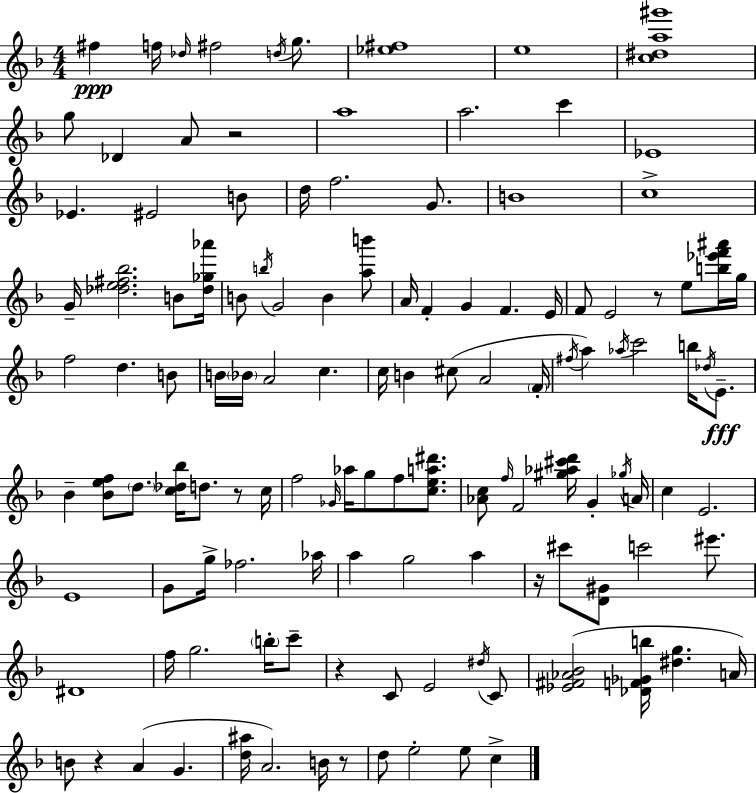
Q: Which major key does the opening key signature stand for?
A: F major